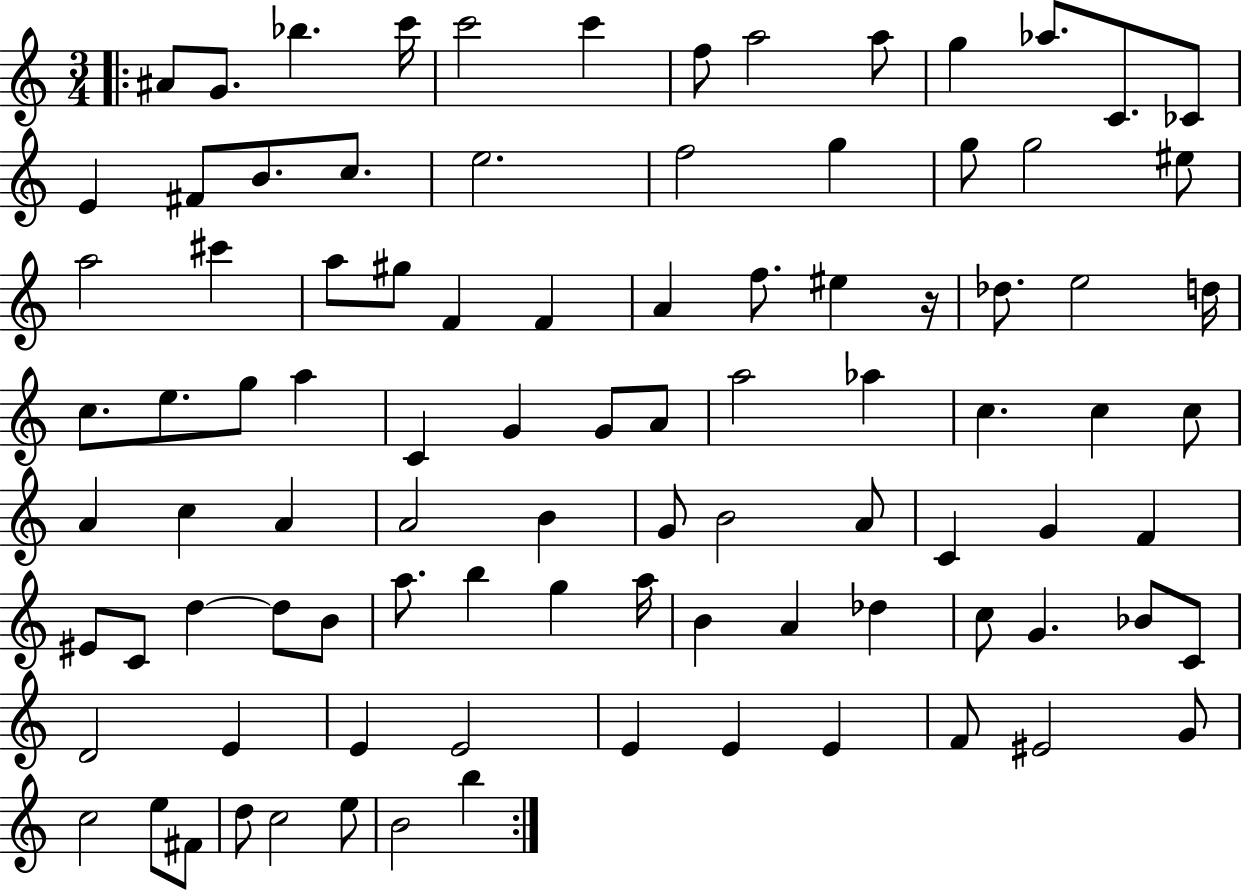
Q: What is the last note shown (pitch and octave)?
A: B5